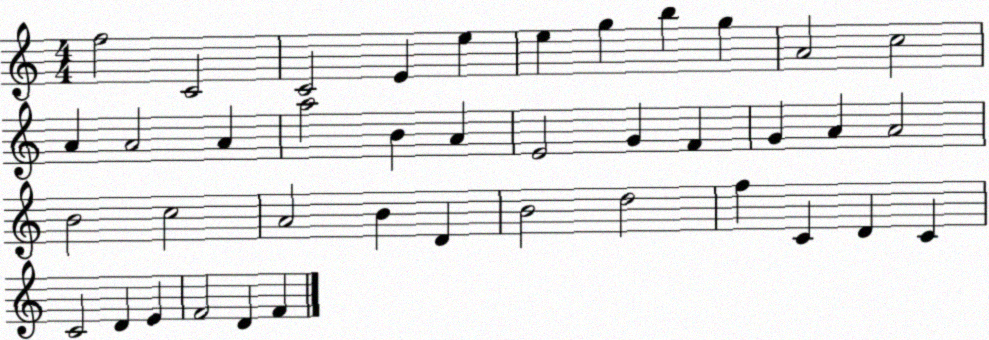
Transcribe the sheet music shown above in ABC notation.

X:1
T:
M:4/4
L:1/8
K:C
f4 C4 | C4 E2 e2 | e2 g2 b2 g2 | A4 c4 |
A2 A4 A2 | a4 B2 A2 | E4 G2 F2 | G2 A2 A4 |
B4 c4 | A4 B2 D2 | B4 d4 | f2 C2 D2 C2 |
C4 D2 E2 | F4 D2 F2 |]